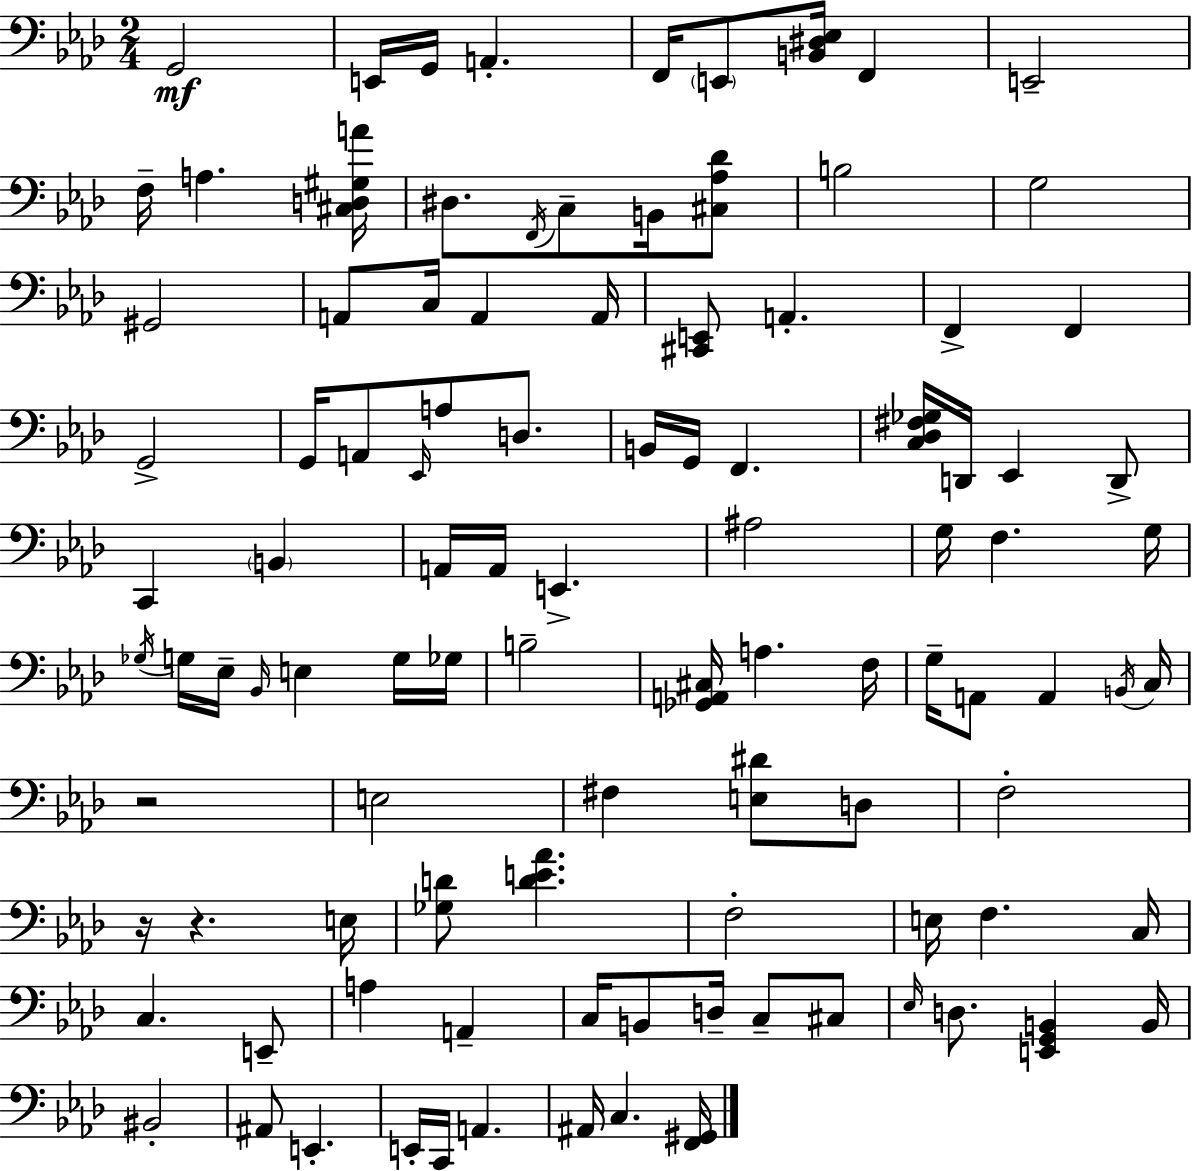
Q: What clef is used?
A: bass